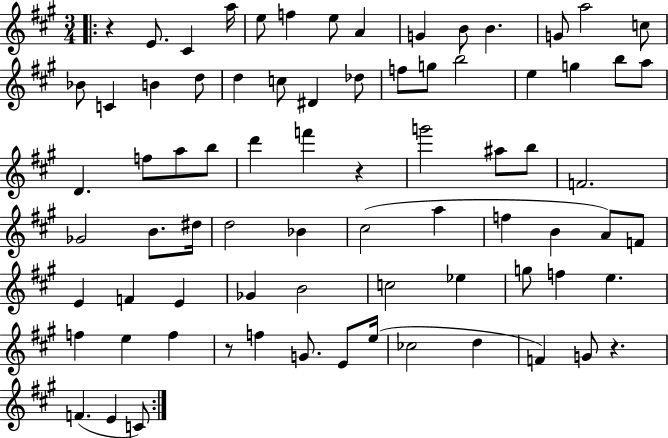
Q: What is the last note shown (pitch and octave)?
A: C4